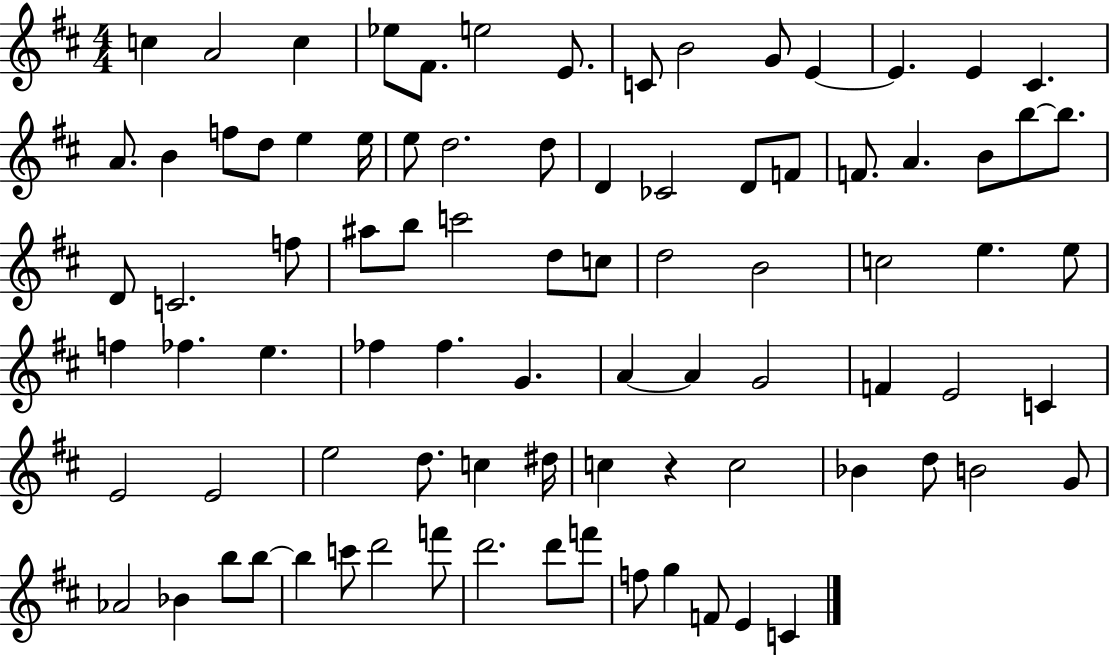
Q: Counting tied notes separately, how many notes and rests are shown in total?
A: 86